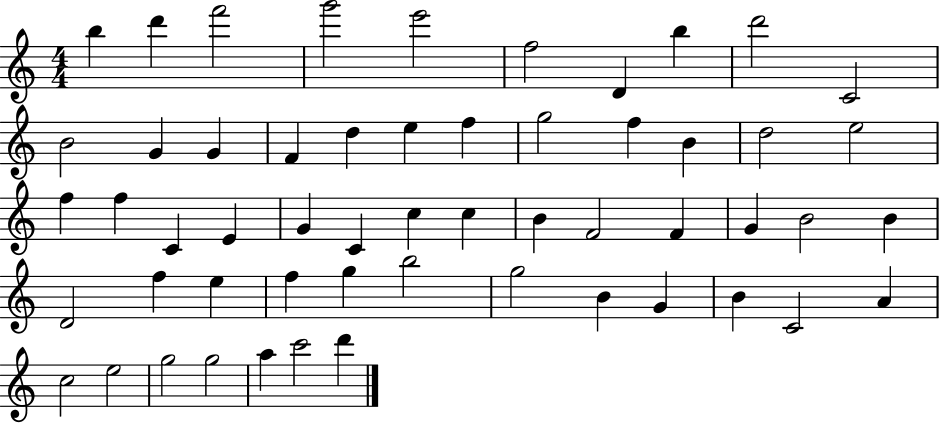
B5/q D6/q F6/h G6/h E6/h F5/h D4/q B5/q D6/h C4/h B4/h G4/q G4/q F4/q D5/q E5/q F5/q G5/h F5/q B4/q D5/h E5/h F5/q F5/q C4/q E4/q G4/q C4/q C5/q C5/q B4/q F4/h F4/q G4/q B4/h B4/q D4/h F5/q E5/q F5/q G5/q B5/h G5/h B4/q G4/q B4/q C4/h A4/q C5/h E5/h G5/h G5/h A5/q C6/h D6/q